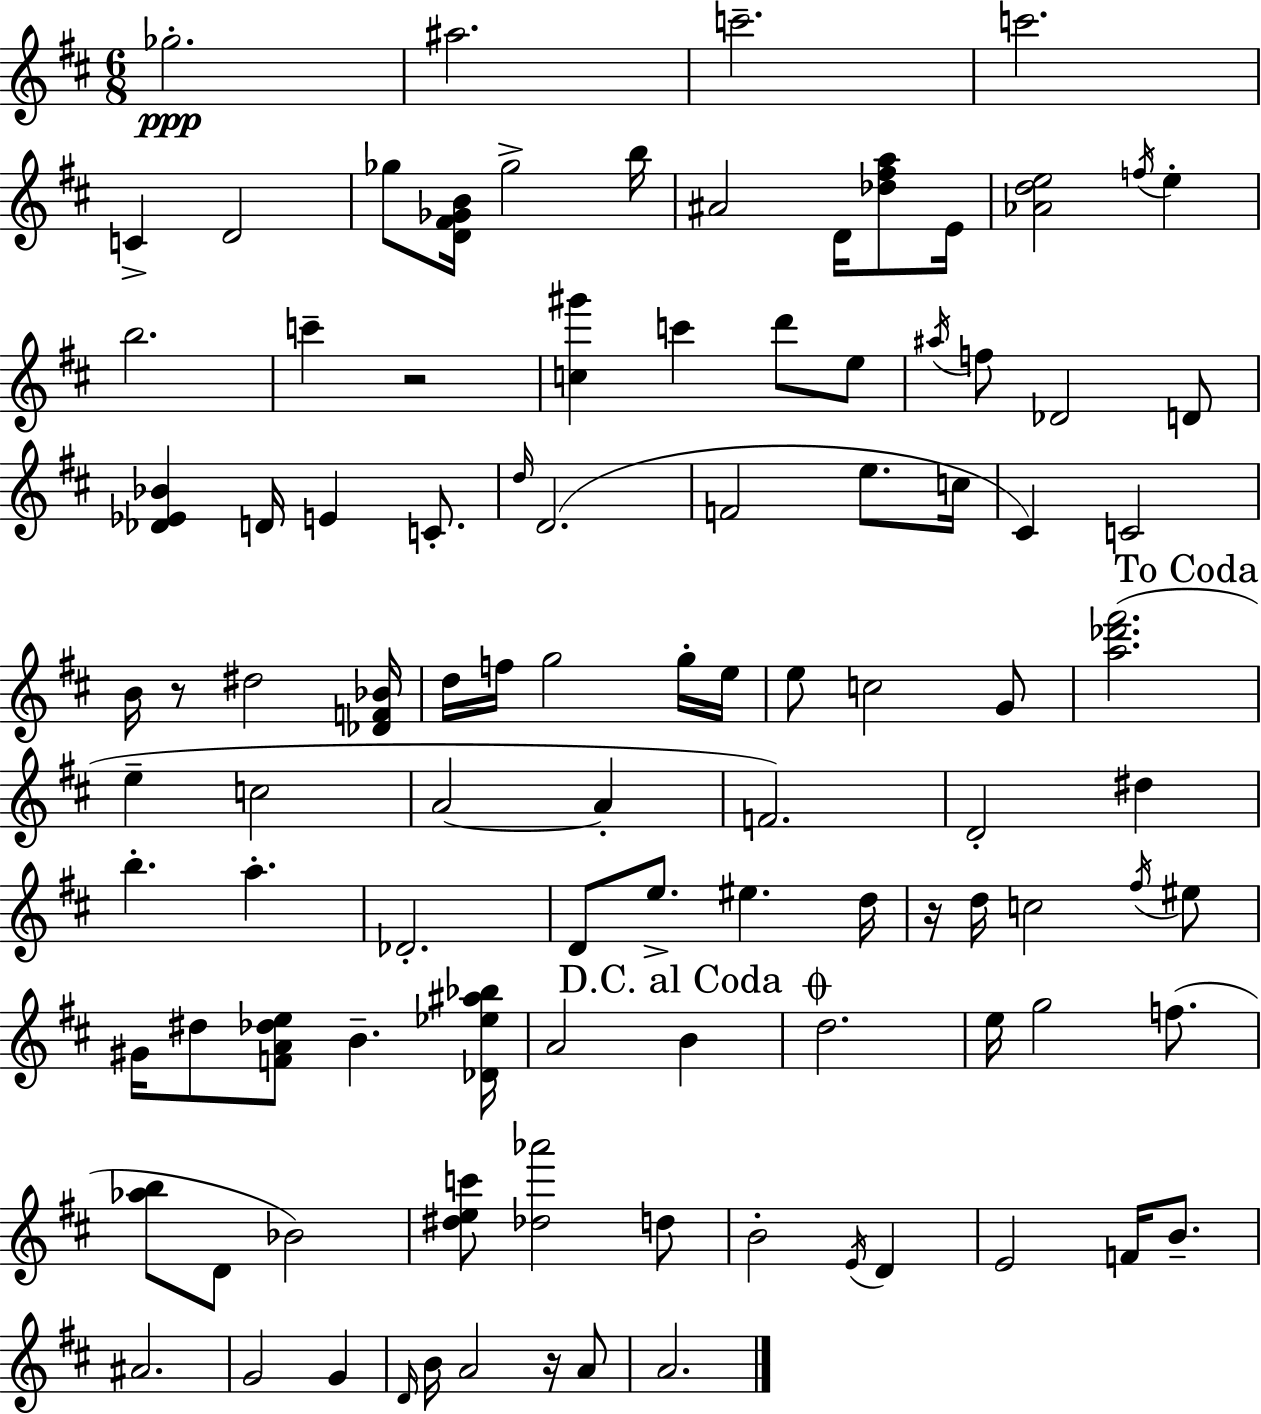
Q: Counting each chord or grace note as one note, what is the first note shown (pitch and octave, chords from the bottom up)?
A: Gb5